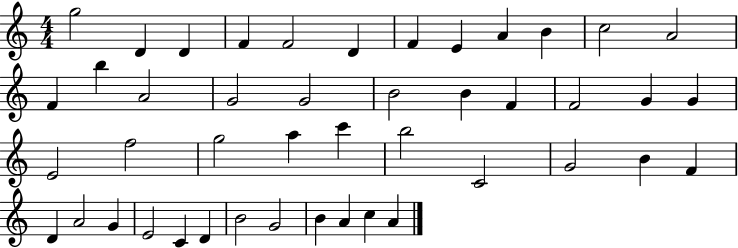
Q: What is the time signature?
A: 4/4